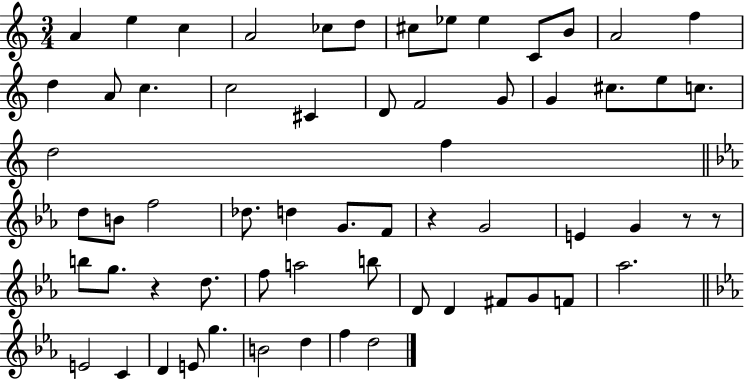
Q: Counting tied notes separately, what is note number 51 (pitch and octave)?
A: C4